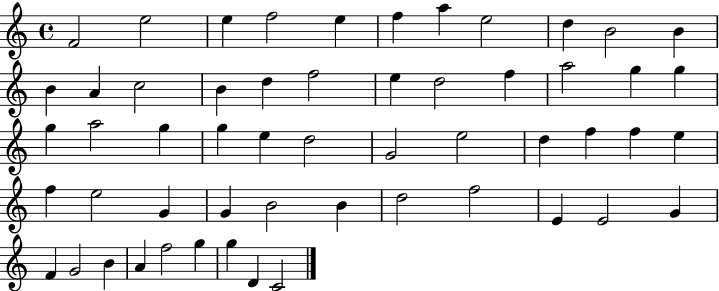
{
  \clef treble
  \time 4/4
  \defaultTimeSignature
  \key c \major
  f'2 e''2 | e''4 f''2 e''4 | f''4 a''4 e''2 | d''4 b'2 b'4 | \break b'4 a'4 c''2 | b'4 d''4 f''2 | e''4 d''2 f''4 | a''2 g''4 g''4 | \break g''4 a''2 g''4 | g''4 e''4 d''2 | g'2 e''2 | d''4 f''4 f''4 e''4 | \break f''4 e''2 g'4 | g'4 b'2 b'4 | d''2 f''2 | e'4 e'2 g'4 | \break f'4 g'2 b'4 | a'4 f''2 g''4 | g''4 d'4 c'2 | \bar "|."
}